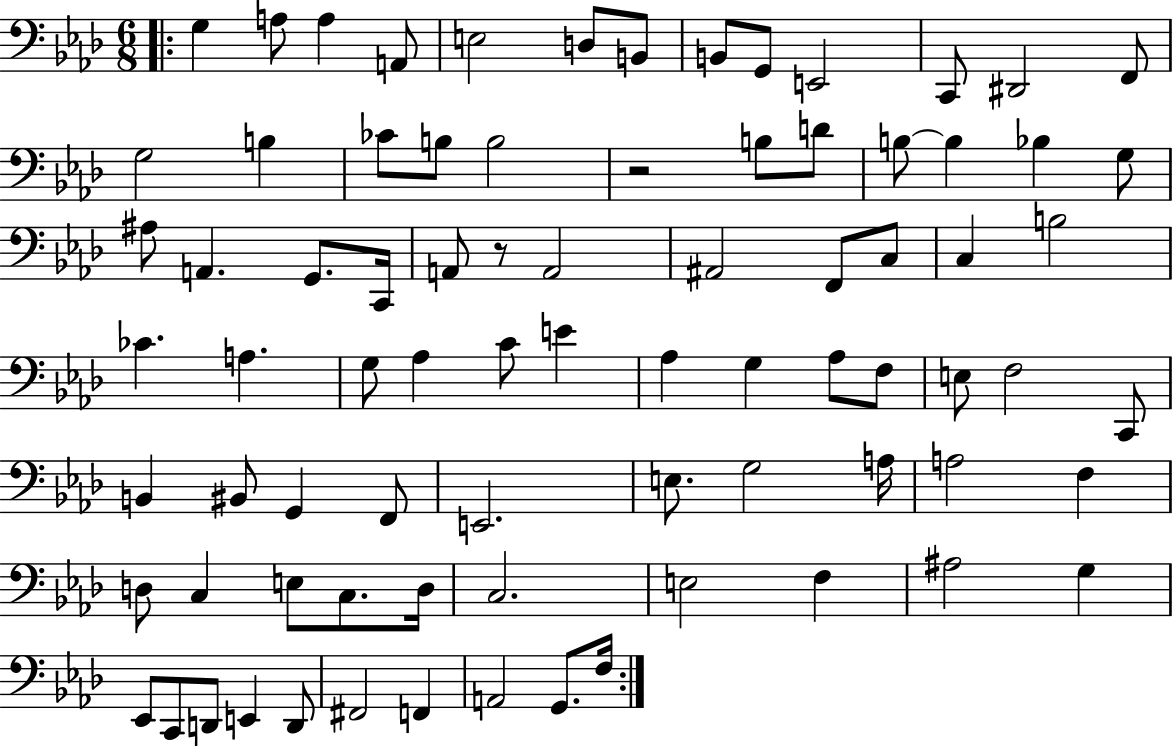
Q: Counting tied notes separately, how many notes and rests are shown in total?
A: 80